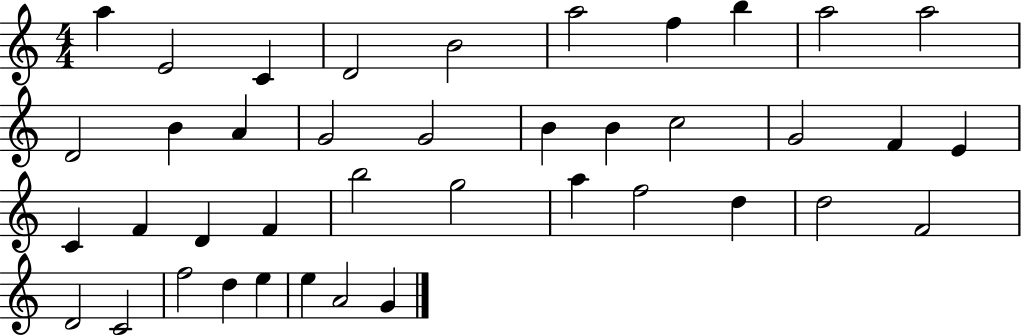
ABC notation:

X:1
T:
M:4/4
L:1/8
K:C
a2 E4 C2 | D4 B4 | a4 f2 b2 | a4 a4 |
D4 B2 A2 | G4 G4 | B2 B2 c4 | G4 F2 E2 |
C2 F2 D2 F2 | b4 g4 | a2 f4 d2 | d4 F4 |
D4 C4 | f4 d2 e2 | e2 A4 G2 |]